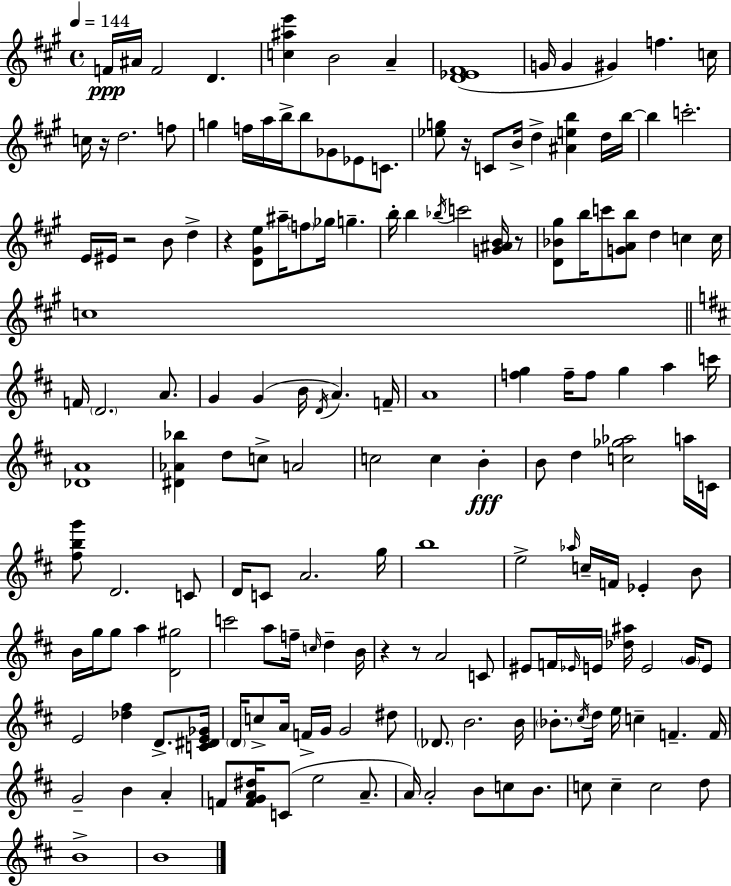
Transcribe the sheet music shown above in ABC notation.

X:1
T:
M:C
L:1/8
Q:1/4=144
K:A
!ppp!=F/2 ^A/2 =F4 D3 | [=c^ae']2 B4 !tenuto!=A2 | ([D_EF]8 | =G/2 =G2 ^G2) =f3 =c/2 |
=c/2 z/2 d6 =f | =g2 =f/2 a/2 !accent!b/2 b _G _E =C3/2 | [_e=g] z/2 =C !accent!B/2 !accent!d2 [^A=eb]2 d/2 b/2- | b2 .=c'6 |
E/2 ^E/2 z4 B !accent!d2 | z2 [DGe] !tenuto!^a/2 =f _g/2 !tenuto!=g3 | .b/2 b2 {/_b/2} =c'4 [=G^A=B]/2 z | [D_Bg] =b/2 =c' [=GA=b] d2 =c2 =c/2 |
=c8 ||
K:D
=F/2 D6 A3/2 | G2 (G2 B/2 {/D/2} A3) !tenuto!=F/2 | A8 | [=fg]2 !tenuto!=f/2 =f g2 a2 =c'/2 |
[_DA]8 | [^D_A_b]2 =d !accent!=c =A4 | =c4 =c2 !fff!.B2 | B d2 [=c_g_a]4 =a/2 =C/2 |
[fbg'] D6 =C | D/2 =C A6 g/2 | b8 | !accent!e4 {_a/2} !tenuto!=c/2 =F/2 ._E2 B |
B/2 g/2 g a2 [D^g]4 | =c'4 a !tenuto!=f/2 {=c/2} !tenuto!d2 B/2 | z2 z A4 =C | ^E =F/2 {_E/2} =E/2 [_d^a]/2 =E4 G/2 =E |
E4 [_df]2 !accent!=D3/2 [=C^DE_G]/2 | D/2 !accent!=c A/2 !accent!=F/2 G/2 G4 ^d | _D3/2 B6 B/2 | ._B3/2 {/c/2} d/2 e/2 !tenuto!=c2 !tenuto!=F3 =F/2 |
!tenuto!G4 B2 .A2 | =F [=FGA^d]/2 (=C e4 !tenuto!A3/2 | A/2) .A4 B =c B3/2 | =c !tenuto!=c2 =c4 d |
!accent!B8 | B8 |]